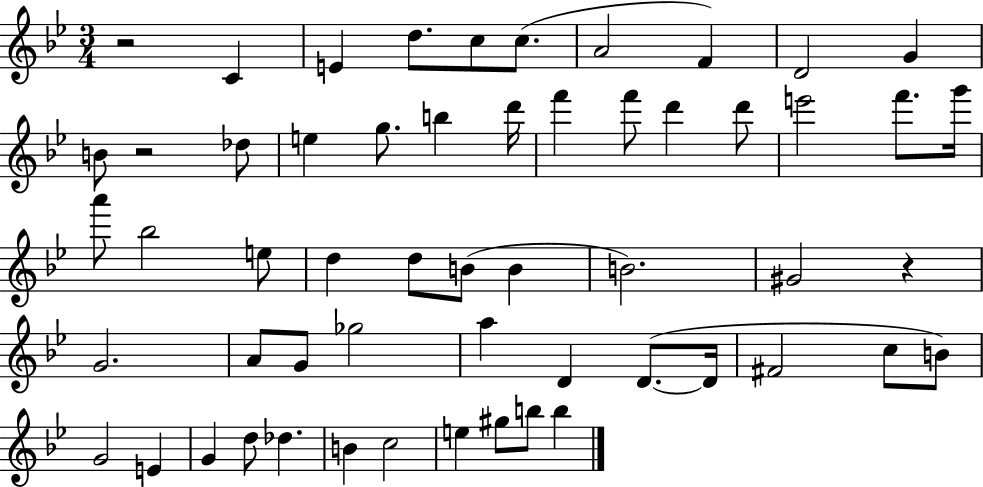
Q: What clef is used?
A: treble